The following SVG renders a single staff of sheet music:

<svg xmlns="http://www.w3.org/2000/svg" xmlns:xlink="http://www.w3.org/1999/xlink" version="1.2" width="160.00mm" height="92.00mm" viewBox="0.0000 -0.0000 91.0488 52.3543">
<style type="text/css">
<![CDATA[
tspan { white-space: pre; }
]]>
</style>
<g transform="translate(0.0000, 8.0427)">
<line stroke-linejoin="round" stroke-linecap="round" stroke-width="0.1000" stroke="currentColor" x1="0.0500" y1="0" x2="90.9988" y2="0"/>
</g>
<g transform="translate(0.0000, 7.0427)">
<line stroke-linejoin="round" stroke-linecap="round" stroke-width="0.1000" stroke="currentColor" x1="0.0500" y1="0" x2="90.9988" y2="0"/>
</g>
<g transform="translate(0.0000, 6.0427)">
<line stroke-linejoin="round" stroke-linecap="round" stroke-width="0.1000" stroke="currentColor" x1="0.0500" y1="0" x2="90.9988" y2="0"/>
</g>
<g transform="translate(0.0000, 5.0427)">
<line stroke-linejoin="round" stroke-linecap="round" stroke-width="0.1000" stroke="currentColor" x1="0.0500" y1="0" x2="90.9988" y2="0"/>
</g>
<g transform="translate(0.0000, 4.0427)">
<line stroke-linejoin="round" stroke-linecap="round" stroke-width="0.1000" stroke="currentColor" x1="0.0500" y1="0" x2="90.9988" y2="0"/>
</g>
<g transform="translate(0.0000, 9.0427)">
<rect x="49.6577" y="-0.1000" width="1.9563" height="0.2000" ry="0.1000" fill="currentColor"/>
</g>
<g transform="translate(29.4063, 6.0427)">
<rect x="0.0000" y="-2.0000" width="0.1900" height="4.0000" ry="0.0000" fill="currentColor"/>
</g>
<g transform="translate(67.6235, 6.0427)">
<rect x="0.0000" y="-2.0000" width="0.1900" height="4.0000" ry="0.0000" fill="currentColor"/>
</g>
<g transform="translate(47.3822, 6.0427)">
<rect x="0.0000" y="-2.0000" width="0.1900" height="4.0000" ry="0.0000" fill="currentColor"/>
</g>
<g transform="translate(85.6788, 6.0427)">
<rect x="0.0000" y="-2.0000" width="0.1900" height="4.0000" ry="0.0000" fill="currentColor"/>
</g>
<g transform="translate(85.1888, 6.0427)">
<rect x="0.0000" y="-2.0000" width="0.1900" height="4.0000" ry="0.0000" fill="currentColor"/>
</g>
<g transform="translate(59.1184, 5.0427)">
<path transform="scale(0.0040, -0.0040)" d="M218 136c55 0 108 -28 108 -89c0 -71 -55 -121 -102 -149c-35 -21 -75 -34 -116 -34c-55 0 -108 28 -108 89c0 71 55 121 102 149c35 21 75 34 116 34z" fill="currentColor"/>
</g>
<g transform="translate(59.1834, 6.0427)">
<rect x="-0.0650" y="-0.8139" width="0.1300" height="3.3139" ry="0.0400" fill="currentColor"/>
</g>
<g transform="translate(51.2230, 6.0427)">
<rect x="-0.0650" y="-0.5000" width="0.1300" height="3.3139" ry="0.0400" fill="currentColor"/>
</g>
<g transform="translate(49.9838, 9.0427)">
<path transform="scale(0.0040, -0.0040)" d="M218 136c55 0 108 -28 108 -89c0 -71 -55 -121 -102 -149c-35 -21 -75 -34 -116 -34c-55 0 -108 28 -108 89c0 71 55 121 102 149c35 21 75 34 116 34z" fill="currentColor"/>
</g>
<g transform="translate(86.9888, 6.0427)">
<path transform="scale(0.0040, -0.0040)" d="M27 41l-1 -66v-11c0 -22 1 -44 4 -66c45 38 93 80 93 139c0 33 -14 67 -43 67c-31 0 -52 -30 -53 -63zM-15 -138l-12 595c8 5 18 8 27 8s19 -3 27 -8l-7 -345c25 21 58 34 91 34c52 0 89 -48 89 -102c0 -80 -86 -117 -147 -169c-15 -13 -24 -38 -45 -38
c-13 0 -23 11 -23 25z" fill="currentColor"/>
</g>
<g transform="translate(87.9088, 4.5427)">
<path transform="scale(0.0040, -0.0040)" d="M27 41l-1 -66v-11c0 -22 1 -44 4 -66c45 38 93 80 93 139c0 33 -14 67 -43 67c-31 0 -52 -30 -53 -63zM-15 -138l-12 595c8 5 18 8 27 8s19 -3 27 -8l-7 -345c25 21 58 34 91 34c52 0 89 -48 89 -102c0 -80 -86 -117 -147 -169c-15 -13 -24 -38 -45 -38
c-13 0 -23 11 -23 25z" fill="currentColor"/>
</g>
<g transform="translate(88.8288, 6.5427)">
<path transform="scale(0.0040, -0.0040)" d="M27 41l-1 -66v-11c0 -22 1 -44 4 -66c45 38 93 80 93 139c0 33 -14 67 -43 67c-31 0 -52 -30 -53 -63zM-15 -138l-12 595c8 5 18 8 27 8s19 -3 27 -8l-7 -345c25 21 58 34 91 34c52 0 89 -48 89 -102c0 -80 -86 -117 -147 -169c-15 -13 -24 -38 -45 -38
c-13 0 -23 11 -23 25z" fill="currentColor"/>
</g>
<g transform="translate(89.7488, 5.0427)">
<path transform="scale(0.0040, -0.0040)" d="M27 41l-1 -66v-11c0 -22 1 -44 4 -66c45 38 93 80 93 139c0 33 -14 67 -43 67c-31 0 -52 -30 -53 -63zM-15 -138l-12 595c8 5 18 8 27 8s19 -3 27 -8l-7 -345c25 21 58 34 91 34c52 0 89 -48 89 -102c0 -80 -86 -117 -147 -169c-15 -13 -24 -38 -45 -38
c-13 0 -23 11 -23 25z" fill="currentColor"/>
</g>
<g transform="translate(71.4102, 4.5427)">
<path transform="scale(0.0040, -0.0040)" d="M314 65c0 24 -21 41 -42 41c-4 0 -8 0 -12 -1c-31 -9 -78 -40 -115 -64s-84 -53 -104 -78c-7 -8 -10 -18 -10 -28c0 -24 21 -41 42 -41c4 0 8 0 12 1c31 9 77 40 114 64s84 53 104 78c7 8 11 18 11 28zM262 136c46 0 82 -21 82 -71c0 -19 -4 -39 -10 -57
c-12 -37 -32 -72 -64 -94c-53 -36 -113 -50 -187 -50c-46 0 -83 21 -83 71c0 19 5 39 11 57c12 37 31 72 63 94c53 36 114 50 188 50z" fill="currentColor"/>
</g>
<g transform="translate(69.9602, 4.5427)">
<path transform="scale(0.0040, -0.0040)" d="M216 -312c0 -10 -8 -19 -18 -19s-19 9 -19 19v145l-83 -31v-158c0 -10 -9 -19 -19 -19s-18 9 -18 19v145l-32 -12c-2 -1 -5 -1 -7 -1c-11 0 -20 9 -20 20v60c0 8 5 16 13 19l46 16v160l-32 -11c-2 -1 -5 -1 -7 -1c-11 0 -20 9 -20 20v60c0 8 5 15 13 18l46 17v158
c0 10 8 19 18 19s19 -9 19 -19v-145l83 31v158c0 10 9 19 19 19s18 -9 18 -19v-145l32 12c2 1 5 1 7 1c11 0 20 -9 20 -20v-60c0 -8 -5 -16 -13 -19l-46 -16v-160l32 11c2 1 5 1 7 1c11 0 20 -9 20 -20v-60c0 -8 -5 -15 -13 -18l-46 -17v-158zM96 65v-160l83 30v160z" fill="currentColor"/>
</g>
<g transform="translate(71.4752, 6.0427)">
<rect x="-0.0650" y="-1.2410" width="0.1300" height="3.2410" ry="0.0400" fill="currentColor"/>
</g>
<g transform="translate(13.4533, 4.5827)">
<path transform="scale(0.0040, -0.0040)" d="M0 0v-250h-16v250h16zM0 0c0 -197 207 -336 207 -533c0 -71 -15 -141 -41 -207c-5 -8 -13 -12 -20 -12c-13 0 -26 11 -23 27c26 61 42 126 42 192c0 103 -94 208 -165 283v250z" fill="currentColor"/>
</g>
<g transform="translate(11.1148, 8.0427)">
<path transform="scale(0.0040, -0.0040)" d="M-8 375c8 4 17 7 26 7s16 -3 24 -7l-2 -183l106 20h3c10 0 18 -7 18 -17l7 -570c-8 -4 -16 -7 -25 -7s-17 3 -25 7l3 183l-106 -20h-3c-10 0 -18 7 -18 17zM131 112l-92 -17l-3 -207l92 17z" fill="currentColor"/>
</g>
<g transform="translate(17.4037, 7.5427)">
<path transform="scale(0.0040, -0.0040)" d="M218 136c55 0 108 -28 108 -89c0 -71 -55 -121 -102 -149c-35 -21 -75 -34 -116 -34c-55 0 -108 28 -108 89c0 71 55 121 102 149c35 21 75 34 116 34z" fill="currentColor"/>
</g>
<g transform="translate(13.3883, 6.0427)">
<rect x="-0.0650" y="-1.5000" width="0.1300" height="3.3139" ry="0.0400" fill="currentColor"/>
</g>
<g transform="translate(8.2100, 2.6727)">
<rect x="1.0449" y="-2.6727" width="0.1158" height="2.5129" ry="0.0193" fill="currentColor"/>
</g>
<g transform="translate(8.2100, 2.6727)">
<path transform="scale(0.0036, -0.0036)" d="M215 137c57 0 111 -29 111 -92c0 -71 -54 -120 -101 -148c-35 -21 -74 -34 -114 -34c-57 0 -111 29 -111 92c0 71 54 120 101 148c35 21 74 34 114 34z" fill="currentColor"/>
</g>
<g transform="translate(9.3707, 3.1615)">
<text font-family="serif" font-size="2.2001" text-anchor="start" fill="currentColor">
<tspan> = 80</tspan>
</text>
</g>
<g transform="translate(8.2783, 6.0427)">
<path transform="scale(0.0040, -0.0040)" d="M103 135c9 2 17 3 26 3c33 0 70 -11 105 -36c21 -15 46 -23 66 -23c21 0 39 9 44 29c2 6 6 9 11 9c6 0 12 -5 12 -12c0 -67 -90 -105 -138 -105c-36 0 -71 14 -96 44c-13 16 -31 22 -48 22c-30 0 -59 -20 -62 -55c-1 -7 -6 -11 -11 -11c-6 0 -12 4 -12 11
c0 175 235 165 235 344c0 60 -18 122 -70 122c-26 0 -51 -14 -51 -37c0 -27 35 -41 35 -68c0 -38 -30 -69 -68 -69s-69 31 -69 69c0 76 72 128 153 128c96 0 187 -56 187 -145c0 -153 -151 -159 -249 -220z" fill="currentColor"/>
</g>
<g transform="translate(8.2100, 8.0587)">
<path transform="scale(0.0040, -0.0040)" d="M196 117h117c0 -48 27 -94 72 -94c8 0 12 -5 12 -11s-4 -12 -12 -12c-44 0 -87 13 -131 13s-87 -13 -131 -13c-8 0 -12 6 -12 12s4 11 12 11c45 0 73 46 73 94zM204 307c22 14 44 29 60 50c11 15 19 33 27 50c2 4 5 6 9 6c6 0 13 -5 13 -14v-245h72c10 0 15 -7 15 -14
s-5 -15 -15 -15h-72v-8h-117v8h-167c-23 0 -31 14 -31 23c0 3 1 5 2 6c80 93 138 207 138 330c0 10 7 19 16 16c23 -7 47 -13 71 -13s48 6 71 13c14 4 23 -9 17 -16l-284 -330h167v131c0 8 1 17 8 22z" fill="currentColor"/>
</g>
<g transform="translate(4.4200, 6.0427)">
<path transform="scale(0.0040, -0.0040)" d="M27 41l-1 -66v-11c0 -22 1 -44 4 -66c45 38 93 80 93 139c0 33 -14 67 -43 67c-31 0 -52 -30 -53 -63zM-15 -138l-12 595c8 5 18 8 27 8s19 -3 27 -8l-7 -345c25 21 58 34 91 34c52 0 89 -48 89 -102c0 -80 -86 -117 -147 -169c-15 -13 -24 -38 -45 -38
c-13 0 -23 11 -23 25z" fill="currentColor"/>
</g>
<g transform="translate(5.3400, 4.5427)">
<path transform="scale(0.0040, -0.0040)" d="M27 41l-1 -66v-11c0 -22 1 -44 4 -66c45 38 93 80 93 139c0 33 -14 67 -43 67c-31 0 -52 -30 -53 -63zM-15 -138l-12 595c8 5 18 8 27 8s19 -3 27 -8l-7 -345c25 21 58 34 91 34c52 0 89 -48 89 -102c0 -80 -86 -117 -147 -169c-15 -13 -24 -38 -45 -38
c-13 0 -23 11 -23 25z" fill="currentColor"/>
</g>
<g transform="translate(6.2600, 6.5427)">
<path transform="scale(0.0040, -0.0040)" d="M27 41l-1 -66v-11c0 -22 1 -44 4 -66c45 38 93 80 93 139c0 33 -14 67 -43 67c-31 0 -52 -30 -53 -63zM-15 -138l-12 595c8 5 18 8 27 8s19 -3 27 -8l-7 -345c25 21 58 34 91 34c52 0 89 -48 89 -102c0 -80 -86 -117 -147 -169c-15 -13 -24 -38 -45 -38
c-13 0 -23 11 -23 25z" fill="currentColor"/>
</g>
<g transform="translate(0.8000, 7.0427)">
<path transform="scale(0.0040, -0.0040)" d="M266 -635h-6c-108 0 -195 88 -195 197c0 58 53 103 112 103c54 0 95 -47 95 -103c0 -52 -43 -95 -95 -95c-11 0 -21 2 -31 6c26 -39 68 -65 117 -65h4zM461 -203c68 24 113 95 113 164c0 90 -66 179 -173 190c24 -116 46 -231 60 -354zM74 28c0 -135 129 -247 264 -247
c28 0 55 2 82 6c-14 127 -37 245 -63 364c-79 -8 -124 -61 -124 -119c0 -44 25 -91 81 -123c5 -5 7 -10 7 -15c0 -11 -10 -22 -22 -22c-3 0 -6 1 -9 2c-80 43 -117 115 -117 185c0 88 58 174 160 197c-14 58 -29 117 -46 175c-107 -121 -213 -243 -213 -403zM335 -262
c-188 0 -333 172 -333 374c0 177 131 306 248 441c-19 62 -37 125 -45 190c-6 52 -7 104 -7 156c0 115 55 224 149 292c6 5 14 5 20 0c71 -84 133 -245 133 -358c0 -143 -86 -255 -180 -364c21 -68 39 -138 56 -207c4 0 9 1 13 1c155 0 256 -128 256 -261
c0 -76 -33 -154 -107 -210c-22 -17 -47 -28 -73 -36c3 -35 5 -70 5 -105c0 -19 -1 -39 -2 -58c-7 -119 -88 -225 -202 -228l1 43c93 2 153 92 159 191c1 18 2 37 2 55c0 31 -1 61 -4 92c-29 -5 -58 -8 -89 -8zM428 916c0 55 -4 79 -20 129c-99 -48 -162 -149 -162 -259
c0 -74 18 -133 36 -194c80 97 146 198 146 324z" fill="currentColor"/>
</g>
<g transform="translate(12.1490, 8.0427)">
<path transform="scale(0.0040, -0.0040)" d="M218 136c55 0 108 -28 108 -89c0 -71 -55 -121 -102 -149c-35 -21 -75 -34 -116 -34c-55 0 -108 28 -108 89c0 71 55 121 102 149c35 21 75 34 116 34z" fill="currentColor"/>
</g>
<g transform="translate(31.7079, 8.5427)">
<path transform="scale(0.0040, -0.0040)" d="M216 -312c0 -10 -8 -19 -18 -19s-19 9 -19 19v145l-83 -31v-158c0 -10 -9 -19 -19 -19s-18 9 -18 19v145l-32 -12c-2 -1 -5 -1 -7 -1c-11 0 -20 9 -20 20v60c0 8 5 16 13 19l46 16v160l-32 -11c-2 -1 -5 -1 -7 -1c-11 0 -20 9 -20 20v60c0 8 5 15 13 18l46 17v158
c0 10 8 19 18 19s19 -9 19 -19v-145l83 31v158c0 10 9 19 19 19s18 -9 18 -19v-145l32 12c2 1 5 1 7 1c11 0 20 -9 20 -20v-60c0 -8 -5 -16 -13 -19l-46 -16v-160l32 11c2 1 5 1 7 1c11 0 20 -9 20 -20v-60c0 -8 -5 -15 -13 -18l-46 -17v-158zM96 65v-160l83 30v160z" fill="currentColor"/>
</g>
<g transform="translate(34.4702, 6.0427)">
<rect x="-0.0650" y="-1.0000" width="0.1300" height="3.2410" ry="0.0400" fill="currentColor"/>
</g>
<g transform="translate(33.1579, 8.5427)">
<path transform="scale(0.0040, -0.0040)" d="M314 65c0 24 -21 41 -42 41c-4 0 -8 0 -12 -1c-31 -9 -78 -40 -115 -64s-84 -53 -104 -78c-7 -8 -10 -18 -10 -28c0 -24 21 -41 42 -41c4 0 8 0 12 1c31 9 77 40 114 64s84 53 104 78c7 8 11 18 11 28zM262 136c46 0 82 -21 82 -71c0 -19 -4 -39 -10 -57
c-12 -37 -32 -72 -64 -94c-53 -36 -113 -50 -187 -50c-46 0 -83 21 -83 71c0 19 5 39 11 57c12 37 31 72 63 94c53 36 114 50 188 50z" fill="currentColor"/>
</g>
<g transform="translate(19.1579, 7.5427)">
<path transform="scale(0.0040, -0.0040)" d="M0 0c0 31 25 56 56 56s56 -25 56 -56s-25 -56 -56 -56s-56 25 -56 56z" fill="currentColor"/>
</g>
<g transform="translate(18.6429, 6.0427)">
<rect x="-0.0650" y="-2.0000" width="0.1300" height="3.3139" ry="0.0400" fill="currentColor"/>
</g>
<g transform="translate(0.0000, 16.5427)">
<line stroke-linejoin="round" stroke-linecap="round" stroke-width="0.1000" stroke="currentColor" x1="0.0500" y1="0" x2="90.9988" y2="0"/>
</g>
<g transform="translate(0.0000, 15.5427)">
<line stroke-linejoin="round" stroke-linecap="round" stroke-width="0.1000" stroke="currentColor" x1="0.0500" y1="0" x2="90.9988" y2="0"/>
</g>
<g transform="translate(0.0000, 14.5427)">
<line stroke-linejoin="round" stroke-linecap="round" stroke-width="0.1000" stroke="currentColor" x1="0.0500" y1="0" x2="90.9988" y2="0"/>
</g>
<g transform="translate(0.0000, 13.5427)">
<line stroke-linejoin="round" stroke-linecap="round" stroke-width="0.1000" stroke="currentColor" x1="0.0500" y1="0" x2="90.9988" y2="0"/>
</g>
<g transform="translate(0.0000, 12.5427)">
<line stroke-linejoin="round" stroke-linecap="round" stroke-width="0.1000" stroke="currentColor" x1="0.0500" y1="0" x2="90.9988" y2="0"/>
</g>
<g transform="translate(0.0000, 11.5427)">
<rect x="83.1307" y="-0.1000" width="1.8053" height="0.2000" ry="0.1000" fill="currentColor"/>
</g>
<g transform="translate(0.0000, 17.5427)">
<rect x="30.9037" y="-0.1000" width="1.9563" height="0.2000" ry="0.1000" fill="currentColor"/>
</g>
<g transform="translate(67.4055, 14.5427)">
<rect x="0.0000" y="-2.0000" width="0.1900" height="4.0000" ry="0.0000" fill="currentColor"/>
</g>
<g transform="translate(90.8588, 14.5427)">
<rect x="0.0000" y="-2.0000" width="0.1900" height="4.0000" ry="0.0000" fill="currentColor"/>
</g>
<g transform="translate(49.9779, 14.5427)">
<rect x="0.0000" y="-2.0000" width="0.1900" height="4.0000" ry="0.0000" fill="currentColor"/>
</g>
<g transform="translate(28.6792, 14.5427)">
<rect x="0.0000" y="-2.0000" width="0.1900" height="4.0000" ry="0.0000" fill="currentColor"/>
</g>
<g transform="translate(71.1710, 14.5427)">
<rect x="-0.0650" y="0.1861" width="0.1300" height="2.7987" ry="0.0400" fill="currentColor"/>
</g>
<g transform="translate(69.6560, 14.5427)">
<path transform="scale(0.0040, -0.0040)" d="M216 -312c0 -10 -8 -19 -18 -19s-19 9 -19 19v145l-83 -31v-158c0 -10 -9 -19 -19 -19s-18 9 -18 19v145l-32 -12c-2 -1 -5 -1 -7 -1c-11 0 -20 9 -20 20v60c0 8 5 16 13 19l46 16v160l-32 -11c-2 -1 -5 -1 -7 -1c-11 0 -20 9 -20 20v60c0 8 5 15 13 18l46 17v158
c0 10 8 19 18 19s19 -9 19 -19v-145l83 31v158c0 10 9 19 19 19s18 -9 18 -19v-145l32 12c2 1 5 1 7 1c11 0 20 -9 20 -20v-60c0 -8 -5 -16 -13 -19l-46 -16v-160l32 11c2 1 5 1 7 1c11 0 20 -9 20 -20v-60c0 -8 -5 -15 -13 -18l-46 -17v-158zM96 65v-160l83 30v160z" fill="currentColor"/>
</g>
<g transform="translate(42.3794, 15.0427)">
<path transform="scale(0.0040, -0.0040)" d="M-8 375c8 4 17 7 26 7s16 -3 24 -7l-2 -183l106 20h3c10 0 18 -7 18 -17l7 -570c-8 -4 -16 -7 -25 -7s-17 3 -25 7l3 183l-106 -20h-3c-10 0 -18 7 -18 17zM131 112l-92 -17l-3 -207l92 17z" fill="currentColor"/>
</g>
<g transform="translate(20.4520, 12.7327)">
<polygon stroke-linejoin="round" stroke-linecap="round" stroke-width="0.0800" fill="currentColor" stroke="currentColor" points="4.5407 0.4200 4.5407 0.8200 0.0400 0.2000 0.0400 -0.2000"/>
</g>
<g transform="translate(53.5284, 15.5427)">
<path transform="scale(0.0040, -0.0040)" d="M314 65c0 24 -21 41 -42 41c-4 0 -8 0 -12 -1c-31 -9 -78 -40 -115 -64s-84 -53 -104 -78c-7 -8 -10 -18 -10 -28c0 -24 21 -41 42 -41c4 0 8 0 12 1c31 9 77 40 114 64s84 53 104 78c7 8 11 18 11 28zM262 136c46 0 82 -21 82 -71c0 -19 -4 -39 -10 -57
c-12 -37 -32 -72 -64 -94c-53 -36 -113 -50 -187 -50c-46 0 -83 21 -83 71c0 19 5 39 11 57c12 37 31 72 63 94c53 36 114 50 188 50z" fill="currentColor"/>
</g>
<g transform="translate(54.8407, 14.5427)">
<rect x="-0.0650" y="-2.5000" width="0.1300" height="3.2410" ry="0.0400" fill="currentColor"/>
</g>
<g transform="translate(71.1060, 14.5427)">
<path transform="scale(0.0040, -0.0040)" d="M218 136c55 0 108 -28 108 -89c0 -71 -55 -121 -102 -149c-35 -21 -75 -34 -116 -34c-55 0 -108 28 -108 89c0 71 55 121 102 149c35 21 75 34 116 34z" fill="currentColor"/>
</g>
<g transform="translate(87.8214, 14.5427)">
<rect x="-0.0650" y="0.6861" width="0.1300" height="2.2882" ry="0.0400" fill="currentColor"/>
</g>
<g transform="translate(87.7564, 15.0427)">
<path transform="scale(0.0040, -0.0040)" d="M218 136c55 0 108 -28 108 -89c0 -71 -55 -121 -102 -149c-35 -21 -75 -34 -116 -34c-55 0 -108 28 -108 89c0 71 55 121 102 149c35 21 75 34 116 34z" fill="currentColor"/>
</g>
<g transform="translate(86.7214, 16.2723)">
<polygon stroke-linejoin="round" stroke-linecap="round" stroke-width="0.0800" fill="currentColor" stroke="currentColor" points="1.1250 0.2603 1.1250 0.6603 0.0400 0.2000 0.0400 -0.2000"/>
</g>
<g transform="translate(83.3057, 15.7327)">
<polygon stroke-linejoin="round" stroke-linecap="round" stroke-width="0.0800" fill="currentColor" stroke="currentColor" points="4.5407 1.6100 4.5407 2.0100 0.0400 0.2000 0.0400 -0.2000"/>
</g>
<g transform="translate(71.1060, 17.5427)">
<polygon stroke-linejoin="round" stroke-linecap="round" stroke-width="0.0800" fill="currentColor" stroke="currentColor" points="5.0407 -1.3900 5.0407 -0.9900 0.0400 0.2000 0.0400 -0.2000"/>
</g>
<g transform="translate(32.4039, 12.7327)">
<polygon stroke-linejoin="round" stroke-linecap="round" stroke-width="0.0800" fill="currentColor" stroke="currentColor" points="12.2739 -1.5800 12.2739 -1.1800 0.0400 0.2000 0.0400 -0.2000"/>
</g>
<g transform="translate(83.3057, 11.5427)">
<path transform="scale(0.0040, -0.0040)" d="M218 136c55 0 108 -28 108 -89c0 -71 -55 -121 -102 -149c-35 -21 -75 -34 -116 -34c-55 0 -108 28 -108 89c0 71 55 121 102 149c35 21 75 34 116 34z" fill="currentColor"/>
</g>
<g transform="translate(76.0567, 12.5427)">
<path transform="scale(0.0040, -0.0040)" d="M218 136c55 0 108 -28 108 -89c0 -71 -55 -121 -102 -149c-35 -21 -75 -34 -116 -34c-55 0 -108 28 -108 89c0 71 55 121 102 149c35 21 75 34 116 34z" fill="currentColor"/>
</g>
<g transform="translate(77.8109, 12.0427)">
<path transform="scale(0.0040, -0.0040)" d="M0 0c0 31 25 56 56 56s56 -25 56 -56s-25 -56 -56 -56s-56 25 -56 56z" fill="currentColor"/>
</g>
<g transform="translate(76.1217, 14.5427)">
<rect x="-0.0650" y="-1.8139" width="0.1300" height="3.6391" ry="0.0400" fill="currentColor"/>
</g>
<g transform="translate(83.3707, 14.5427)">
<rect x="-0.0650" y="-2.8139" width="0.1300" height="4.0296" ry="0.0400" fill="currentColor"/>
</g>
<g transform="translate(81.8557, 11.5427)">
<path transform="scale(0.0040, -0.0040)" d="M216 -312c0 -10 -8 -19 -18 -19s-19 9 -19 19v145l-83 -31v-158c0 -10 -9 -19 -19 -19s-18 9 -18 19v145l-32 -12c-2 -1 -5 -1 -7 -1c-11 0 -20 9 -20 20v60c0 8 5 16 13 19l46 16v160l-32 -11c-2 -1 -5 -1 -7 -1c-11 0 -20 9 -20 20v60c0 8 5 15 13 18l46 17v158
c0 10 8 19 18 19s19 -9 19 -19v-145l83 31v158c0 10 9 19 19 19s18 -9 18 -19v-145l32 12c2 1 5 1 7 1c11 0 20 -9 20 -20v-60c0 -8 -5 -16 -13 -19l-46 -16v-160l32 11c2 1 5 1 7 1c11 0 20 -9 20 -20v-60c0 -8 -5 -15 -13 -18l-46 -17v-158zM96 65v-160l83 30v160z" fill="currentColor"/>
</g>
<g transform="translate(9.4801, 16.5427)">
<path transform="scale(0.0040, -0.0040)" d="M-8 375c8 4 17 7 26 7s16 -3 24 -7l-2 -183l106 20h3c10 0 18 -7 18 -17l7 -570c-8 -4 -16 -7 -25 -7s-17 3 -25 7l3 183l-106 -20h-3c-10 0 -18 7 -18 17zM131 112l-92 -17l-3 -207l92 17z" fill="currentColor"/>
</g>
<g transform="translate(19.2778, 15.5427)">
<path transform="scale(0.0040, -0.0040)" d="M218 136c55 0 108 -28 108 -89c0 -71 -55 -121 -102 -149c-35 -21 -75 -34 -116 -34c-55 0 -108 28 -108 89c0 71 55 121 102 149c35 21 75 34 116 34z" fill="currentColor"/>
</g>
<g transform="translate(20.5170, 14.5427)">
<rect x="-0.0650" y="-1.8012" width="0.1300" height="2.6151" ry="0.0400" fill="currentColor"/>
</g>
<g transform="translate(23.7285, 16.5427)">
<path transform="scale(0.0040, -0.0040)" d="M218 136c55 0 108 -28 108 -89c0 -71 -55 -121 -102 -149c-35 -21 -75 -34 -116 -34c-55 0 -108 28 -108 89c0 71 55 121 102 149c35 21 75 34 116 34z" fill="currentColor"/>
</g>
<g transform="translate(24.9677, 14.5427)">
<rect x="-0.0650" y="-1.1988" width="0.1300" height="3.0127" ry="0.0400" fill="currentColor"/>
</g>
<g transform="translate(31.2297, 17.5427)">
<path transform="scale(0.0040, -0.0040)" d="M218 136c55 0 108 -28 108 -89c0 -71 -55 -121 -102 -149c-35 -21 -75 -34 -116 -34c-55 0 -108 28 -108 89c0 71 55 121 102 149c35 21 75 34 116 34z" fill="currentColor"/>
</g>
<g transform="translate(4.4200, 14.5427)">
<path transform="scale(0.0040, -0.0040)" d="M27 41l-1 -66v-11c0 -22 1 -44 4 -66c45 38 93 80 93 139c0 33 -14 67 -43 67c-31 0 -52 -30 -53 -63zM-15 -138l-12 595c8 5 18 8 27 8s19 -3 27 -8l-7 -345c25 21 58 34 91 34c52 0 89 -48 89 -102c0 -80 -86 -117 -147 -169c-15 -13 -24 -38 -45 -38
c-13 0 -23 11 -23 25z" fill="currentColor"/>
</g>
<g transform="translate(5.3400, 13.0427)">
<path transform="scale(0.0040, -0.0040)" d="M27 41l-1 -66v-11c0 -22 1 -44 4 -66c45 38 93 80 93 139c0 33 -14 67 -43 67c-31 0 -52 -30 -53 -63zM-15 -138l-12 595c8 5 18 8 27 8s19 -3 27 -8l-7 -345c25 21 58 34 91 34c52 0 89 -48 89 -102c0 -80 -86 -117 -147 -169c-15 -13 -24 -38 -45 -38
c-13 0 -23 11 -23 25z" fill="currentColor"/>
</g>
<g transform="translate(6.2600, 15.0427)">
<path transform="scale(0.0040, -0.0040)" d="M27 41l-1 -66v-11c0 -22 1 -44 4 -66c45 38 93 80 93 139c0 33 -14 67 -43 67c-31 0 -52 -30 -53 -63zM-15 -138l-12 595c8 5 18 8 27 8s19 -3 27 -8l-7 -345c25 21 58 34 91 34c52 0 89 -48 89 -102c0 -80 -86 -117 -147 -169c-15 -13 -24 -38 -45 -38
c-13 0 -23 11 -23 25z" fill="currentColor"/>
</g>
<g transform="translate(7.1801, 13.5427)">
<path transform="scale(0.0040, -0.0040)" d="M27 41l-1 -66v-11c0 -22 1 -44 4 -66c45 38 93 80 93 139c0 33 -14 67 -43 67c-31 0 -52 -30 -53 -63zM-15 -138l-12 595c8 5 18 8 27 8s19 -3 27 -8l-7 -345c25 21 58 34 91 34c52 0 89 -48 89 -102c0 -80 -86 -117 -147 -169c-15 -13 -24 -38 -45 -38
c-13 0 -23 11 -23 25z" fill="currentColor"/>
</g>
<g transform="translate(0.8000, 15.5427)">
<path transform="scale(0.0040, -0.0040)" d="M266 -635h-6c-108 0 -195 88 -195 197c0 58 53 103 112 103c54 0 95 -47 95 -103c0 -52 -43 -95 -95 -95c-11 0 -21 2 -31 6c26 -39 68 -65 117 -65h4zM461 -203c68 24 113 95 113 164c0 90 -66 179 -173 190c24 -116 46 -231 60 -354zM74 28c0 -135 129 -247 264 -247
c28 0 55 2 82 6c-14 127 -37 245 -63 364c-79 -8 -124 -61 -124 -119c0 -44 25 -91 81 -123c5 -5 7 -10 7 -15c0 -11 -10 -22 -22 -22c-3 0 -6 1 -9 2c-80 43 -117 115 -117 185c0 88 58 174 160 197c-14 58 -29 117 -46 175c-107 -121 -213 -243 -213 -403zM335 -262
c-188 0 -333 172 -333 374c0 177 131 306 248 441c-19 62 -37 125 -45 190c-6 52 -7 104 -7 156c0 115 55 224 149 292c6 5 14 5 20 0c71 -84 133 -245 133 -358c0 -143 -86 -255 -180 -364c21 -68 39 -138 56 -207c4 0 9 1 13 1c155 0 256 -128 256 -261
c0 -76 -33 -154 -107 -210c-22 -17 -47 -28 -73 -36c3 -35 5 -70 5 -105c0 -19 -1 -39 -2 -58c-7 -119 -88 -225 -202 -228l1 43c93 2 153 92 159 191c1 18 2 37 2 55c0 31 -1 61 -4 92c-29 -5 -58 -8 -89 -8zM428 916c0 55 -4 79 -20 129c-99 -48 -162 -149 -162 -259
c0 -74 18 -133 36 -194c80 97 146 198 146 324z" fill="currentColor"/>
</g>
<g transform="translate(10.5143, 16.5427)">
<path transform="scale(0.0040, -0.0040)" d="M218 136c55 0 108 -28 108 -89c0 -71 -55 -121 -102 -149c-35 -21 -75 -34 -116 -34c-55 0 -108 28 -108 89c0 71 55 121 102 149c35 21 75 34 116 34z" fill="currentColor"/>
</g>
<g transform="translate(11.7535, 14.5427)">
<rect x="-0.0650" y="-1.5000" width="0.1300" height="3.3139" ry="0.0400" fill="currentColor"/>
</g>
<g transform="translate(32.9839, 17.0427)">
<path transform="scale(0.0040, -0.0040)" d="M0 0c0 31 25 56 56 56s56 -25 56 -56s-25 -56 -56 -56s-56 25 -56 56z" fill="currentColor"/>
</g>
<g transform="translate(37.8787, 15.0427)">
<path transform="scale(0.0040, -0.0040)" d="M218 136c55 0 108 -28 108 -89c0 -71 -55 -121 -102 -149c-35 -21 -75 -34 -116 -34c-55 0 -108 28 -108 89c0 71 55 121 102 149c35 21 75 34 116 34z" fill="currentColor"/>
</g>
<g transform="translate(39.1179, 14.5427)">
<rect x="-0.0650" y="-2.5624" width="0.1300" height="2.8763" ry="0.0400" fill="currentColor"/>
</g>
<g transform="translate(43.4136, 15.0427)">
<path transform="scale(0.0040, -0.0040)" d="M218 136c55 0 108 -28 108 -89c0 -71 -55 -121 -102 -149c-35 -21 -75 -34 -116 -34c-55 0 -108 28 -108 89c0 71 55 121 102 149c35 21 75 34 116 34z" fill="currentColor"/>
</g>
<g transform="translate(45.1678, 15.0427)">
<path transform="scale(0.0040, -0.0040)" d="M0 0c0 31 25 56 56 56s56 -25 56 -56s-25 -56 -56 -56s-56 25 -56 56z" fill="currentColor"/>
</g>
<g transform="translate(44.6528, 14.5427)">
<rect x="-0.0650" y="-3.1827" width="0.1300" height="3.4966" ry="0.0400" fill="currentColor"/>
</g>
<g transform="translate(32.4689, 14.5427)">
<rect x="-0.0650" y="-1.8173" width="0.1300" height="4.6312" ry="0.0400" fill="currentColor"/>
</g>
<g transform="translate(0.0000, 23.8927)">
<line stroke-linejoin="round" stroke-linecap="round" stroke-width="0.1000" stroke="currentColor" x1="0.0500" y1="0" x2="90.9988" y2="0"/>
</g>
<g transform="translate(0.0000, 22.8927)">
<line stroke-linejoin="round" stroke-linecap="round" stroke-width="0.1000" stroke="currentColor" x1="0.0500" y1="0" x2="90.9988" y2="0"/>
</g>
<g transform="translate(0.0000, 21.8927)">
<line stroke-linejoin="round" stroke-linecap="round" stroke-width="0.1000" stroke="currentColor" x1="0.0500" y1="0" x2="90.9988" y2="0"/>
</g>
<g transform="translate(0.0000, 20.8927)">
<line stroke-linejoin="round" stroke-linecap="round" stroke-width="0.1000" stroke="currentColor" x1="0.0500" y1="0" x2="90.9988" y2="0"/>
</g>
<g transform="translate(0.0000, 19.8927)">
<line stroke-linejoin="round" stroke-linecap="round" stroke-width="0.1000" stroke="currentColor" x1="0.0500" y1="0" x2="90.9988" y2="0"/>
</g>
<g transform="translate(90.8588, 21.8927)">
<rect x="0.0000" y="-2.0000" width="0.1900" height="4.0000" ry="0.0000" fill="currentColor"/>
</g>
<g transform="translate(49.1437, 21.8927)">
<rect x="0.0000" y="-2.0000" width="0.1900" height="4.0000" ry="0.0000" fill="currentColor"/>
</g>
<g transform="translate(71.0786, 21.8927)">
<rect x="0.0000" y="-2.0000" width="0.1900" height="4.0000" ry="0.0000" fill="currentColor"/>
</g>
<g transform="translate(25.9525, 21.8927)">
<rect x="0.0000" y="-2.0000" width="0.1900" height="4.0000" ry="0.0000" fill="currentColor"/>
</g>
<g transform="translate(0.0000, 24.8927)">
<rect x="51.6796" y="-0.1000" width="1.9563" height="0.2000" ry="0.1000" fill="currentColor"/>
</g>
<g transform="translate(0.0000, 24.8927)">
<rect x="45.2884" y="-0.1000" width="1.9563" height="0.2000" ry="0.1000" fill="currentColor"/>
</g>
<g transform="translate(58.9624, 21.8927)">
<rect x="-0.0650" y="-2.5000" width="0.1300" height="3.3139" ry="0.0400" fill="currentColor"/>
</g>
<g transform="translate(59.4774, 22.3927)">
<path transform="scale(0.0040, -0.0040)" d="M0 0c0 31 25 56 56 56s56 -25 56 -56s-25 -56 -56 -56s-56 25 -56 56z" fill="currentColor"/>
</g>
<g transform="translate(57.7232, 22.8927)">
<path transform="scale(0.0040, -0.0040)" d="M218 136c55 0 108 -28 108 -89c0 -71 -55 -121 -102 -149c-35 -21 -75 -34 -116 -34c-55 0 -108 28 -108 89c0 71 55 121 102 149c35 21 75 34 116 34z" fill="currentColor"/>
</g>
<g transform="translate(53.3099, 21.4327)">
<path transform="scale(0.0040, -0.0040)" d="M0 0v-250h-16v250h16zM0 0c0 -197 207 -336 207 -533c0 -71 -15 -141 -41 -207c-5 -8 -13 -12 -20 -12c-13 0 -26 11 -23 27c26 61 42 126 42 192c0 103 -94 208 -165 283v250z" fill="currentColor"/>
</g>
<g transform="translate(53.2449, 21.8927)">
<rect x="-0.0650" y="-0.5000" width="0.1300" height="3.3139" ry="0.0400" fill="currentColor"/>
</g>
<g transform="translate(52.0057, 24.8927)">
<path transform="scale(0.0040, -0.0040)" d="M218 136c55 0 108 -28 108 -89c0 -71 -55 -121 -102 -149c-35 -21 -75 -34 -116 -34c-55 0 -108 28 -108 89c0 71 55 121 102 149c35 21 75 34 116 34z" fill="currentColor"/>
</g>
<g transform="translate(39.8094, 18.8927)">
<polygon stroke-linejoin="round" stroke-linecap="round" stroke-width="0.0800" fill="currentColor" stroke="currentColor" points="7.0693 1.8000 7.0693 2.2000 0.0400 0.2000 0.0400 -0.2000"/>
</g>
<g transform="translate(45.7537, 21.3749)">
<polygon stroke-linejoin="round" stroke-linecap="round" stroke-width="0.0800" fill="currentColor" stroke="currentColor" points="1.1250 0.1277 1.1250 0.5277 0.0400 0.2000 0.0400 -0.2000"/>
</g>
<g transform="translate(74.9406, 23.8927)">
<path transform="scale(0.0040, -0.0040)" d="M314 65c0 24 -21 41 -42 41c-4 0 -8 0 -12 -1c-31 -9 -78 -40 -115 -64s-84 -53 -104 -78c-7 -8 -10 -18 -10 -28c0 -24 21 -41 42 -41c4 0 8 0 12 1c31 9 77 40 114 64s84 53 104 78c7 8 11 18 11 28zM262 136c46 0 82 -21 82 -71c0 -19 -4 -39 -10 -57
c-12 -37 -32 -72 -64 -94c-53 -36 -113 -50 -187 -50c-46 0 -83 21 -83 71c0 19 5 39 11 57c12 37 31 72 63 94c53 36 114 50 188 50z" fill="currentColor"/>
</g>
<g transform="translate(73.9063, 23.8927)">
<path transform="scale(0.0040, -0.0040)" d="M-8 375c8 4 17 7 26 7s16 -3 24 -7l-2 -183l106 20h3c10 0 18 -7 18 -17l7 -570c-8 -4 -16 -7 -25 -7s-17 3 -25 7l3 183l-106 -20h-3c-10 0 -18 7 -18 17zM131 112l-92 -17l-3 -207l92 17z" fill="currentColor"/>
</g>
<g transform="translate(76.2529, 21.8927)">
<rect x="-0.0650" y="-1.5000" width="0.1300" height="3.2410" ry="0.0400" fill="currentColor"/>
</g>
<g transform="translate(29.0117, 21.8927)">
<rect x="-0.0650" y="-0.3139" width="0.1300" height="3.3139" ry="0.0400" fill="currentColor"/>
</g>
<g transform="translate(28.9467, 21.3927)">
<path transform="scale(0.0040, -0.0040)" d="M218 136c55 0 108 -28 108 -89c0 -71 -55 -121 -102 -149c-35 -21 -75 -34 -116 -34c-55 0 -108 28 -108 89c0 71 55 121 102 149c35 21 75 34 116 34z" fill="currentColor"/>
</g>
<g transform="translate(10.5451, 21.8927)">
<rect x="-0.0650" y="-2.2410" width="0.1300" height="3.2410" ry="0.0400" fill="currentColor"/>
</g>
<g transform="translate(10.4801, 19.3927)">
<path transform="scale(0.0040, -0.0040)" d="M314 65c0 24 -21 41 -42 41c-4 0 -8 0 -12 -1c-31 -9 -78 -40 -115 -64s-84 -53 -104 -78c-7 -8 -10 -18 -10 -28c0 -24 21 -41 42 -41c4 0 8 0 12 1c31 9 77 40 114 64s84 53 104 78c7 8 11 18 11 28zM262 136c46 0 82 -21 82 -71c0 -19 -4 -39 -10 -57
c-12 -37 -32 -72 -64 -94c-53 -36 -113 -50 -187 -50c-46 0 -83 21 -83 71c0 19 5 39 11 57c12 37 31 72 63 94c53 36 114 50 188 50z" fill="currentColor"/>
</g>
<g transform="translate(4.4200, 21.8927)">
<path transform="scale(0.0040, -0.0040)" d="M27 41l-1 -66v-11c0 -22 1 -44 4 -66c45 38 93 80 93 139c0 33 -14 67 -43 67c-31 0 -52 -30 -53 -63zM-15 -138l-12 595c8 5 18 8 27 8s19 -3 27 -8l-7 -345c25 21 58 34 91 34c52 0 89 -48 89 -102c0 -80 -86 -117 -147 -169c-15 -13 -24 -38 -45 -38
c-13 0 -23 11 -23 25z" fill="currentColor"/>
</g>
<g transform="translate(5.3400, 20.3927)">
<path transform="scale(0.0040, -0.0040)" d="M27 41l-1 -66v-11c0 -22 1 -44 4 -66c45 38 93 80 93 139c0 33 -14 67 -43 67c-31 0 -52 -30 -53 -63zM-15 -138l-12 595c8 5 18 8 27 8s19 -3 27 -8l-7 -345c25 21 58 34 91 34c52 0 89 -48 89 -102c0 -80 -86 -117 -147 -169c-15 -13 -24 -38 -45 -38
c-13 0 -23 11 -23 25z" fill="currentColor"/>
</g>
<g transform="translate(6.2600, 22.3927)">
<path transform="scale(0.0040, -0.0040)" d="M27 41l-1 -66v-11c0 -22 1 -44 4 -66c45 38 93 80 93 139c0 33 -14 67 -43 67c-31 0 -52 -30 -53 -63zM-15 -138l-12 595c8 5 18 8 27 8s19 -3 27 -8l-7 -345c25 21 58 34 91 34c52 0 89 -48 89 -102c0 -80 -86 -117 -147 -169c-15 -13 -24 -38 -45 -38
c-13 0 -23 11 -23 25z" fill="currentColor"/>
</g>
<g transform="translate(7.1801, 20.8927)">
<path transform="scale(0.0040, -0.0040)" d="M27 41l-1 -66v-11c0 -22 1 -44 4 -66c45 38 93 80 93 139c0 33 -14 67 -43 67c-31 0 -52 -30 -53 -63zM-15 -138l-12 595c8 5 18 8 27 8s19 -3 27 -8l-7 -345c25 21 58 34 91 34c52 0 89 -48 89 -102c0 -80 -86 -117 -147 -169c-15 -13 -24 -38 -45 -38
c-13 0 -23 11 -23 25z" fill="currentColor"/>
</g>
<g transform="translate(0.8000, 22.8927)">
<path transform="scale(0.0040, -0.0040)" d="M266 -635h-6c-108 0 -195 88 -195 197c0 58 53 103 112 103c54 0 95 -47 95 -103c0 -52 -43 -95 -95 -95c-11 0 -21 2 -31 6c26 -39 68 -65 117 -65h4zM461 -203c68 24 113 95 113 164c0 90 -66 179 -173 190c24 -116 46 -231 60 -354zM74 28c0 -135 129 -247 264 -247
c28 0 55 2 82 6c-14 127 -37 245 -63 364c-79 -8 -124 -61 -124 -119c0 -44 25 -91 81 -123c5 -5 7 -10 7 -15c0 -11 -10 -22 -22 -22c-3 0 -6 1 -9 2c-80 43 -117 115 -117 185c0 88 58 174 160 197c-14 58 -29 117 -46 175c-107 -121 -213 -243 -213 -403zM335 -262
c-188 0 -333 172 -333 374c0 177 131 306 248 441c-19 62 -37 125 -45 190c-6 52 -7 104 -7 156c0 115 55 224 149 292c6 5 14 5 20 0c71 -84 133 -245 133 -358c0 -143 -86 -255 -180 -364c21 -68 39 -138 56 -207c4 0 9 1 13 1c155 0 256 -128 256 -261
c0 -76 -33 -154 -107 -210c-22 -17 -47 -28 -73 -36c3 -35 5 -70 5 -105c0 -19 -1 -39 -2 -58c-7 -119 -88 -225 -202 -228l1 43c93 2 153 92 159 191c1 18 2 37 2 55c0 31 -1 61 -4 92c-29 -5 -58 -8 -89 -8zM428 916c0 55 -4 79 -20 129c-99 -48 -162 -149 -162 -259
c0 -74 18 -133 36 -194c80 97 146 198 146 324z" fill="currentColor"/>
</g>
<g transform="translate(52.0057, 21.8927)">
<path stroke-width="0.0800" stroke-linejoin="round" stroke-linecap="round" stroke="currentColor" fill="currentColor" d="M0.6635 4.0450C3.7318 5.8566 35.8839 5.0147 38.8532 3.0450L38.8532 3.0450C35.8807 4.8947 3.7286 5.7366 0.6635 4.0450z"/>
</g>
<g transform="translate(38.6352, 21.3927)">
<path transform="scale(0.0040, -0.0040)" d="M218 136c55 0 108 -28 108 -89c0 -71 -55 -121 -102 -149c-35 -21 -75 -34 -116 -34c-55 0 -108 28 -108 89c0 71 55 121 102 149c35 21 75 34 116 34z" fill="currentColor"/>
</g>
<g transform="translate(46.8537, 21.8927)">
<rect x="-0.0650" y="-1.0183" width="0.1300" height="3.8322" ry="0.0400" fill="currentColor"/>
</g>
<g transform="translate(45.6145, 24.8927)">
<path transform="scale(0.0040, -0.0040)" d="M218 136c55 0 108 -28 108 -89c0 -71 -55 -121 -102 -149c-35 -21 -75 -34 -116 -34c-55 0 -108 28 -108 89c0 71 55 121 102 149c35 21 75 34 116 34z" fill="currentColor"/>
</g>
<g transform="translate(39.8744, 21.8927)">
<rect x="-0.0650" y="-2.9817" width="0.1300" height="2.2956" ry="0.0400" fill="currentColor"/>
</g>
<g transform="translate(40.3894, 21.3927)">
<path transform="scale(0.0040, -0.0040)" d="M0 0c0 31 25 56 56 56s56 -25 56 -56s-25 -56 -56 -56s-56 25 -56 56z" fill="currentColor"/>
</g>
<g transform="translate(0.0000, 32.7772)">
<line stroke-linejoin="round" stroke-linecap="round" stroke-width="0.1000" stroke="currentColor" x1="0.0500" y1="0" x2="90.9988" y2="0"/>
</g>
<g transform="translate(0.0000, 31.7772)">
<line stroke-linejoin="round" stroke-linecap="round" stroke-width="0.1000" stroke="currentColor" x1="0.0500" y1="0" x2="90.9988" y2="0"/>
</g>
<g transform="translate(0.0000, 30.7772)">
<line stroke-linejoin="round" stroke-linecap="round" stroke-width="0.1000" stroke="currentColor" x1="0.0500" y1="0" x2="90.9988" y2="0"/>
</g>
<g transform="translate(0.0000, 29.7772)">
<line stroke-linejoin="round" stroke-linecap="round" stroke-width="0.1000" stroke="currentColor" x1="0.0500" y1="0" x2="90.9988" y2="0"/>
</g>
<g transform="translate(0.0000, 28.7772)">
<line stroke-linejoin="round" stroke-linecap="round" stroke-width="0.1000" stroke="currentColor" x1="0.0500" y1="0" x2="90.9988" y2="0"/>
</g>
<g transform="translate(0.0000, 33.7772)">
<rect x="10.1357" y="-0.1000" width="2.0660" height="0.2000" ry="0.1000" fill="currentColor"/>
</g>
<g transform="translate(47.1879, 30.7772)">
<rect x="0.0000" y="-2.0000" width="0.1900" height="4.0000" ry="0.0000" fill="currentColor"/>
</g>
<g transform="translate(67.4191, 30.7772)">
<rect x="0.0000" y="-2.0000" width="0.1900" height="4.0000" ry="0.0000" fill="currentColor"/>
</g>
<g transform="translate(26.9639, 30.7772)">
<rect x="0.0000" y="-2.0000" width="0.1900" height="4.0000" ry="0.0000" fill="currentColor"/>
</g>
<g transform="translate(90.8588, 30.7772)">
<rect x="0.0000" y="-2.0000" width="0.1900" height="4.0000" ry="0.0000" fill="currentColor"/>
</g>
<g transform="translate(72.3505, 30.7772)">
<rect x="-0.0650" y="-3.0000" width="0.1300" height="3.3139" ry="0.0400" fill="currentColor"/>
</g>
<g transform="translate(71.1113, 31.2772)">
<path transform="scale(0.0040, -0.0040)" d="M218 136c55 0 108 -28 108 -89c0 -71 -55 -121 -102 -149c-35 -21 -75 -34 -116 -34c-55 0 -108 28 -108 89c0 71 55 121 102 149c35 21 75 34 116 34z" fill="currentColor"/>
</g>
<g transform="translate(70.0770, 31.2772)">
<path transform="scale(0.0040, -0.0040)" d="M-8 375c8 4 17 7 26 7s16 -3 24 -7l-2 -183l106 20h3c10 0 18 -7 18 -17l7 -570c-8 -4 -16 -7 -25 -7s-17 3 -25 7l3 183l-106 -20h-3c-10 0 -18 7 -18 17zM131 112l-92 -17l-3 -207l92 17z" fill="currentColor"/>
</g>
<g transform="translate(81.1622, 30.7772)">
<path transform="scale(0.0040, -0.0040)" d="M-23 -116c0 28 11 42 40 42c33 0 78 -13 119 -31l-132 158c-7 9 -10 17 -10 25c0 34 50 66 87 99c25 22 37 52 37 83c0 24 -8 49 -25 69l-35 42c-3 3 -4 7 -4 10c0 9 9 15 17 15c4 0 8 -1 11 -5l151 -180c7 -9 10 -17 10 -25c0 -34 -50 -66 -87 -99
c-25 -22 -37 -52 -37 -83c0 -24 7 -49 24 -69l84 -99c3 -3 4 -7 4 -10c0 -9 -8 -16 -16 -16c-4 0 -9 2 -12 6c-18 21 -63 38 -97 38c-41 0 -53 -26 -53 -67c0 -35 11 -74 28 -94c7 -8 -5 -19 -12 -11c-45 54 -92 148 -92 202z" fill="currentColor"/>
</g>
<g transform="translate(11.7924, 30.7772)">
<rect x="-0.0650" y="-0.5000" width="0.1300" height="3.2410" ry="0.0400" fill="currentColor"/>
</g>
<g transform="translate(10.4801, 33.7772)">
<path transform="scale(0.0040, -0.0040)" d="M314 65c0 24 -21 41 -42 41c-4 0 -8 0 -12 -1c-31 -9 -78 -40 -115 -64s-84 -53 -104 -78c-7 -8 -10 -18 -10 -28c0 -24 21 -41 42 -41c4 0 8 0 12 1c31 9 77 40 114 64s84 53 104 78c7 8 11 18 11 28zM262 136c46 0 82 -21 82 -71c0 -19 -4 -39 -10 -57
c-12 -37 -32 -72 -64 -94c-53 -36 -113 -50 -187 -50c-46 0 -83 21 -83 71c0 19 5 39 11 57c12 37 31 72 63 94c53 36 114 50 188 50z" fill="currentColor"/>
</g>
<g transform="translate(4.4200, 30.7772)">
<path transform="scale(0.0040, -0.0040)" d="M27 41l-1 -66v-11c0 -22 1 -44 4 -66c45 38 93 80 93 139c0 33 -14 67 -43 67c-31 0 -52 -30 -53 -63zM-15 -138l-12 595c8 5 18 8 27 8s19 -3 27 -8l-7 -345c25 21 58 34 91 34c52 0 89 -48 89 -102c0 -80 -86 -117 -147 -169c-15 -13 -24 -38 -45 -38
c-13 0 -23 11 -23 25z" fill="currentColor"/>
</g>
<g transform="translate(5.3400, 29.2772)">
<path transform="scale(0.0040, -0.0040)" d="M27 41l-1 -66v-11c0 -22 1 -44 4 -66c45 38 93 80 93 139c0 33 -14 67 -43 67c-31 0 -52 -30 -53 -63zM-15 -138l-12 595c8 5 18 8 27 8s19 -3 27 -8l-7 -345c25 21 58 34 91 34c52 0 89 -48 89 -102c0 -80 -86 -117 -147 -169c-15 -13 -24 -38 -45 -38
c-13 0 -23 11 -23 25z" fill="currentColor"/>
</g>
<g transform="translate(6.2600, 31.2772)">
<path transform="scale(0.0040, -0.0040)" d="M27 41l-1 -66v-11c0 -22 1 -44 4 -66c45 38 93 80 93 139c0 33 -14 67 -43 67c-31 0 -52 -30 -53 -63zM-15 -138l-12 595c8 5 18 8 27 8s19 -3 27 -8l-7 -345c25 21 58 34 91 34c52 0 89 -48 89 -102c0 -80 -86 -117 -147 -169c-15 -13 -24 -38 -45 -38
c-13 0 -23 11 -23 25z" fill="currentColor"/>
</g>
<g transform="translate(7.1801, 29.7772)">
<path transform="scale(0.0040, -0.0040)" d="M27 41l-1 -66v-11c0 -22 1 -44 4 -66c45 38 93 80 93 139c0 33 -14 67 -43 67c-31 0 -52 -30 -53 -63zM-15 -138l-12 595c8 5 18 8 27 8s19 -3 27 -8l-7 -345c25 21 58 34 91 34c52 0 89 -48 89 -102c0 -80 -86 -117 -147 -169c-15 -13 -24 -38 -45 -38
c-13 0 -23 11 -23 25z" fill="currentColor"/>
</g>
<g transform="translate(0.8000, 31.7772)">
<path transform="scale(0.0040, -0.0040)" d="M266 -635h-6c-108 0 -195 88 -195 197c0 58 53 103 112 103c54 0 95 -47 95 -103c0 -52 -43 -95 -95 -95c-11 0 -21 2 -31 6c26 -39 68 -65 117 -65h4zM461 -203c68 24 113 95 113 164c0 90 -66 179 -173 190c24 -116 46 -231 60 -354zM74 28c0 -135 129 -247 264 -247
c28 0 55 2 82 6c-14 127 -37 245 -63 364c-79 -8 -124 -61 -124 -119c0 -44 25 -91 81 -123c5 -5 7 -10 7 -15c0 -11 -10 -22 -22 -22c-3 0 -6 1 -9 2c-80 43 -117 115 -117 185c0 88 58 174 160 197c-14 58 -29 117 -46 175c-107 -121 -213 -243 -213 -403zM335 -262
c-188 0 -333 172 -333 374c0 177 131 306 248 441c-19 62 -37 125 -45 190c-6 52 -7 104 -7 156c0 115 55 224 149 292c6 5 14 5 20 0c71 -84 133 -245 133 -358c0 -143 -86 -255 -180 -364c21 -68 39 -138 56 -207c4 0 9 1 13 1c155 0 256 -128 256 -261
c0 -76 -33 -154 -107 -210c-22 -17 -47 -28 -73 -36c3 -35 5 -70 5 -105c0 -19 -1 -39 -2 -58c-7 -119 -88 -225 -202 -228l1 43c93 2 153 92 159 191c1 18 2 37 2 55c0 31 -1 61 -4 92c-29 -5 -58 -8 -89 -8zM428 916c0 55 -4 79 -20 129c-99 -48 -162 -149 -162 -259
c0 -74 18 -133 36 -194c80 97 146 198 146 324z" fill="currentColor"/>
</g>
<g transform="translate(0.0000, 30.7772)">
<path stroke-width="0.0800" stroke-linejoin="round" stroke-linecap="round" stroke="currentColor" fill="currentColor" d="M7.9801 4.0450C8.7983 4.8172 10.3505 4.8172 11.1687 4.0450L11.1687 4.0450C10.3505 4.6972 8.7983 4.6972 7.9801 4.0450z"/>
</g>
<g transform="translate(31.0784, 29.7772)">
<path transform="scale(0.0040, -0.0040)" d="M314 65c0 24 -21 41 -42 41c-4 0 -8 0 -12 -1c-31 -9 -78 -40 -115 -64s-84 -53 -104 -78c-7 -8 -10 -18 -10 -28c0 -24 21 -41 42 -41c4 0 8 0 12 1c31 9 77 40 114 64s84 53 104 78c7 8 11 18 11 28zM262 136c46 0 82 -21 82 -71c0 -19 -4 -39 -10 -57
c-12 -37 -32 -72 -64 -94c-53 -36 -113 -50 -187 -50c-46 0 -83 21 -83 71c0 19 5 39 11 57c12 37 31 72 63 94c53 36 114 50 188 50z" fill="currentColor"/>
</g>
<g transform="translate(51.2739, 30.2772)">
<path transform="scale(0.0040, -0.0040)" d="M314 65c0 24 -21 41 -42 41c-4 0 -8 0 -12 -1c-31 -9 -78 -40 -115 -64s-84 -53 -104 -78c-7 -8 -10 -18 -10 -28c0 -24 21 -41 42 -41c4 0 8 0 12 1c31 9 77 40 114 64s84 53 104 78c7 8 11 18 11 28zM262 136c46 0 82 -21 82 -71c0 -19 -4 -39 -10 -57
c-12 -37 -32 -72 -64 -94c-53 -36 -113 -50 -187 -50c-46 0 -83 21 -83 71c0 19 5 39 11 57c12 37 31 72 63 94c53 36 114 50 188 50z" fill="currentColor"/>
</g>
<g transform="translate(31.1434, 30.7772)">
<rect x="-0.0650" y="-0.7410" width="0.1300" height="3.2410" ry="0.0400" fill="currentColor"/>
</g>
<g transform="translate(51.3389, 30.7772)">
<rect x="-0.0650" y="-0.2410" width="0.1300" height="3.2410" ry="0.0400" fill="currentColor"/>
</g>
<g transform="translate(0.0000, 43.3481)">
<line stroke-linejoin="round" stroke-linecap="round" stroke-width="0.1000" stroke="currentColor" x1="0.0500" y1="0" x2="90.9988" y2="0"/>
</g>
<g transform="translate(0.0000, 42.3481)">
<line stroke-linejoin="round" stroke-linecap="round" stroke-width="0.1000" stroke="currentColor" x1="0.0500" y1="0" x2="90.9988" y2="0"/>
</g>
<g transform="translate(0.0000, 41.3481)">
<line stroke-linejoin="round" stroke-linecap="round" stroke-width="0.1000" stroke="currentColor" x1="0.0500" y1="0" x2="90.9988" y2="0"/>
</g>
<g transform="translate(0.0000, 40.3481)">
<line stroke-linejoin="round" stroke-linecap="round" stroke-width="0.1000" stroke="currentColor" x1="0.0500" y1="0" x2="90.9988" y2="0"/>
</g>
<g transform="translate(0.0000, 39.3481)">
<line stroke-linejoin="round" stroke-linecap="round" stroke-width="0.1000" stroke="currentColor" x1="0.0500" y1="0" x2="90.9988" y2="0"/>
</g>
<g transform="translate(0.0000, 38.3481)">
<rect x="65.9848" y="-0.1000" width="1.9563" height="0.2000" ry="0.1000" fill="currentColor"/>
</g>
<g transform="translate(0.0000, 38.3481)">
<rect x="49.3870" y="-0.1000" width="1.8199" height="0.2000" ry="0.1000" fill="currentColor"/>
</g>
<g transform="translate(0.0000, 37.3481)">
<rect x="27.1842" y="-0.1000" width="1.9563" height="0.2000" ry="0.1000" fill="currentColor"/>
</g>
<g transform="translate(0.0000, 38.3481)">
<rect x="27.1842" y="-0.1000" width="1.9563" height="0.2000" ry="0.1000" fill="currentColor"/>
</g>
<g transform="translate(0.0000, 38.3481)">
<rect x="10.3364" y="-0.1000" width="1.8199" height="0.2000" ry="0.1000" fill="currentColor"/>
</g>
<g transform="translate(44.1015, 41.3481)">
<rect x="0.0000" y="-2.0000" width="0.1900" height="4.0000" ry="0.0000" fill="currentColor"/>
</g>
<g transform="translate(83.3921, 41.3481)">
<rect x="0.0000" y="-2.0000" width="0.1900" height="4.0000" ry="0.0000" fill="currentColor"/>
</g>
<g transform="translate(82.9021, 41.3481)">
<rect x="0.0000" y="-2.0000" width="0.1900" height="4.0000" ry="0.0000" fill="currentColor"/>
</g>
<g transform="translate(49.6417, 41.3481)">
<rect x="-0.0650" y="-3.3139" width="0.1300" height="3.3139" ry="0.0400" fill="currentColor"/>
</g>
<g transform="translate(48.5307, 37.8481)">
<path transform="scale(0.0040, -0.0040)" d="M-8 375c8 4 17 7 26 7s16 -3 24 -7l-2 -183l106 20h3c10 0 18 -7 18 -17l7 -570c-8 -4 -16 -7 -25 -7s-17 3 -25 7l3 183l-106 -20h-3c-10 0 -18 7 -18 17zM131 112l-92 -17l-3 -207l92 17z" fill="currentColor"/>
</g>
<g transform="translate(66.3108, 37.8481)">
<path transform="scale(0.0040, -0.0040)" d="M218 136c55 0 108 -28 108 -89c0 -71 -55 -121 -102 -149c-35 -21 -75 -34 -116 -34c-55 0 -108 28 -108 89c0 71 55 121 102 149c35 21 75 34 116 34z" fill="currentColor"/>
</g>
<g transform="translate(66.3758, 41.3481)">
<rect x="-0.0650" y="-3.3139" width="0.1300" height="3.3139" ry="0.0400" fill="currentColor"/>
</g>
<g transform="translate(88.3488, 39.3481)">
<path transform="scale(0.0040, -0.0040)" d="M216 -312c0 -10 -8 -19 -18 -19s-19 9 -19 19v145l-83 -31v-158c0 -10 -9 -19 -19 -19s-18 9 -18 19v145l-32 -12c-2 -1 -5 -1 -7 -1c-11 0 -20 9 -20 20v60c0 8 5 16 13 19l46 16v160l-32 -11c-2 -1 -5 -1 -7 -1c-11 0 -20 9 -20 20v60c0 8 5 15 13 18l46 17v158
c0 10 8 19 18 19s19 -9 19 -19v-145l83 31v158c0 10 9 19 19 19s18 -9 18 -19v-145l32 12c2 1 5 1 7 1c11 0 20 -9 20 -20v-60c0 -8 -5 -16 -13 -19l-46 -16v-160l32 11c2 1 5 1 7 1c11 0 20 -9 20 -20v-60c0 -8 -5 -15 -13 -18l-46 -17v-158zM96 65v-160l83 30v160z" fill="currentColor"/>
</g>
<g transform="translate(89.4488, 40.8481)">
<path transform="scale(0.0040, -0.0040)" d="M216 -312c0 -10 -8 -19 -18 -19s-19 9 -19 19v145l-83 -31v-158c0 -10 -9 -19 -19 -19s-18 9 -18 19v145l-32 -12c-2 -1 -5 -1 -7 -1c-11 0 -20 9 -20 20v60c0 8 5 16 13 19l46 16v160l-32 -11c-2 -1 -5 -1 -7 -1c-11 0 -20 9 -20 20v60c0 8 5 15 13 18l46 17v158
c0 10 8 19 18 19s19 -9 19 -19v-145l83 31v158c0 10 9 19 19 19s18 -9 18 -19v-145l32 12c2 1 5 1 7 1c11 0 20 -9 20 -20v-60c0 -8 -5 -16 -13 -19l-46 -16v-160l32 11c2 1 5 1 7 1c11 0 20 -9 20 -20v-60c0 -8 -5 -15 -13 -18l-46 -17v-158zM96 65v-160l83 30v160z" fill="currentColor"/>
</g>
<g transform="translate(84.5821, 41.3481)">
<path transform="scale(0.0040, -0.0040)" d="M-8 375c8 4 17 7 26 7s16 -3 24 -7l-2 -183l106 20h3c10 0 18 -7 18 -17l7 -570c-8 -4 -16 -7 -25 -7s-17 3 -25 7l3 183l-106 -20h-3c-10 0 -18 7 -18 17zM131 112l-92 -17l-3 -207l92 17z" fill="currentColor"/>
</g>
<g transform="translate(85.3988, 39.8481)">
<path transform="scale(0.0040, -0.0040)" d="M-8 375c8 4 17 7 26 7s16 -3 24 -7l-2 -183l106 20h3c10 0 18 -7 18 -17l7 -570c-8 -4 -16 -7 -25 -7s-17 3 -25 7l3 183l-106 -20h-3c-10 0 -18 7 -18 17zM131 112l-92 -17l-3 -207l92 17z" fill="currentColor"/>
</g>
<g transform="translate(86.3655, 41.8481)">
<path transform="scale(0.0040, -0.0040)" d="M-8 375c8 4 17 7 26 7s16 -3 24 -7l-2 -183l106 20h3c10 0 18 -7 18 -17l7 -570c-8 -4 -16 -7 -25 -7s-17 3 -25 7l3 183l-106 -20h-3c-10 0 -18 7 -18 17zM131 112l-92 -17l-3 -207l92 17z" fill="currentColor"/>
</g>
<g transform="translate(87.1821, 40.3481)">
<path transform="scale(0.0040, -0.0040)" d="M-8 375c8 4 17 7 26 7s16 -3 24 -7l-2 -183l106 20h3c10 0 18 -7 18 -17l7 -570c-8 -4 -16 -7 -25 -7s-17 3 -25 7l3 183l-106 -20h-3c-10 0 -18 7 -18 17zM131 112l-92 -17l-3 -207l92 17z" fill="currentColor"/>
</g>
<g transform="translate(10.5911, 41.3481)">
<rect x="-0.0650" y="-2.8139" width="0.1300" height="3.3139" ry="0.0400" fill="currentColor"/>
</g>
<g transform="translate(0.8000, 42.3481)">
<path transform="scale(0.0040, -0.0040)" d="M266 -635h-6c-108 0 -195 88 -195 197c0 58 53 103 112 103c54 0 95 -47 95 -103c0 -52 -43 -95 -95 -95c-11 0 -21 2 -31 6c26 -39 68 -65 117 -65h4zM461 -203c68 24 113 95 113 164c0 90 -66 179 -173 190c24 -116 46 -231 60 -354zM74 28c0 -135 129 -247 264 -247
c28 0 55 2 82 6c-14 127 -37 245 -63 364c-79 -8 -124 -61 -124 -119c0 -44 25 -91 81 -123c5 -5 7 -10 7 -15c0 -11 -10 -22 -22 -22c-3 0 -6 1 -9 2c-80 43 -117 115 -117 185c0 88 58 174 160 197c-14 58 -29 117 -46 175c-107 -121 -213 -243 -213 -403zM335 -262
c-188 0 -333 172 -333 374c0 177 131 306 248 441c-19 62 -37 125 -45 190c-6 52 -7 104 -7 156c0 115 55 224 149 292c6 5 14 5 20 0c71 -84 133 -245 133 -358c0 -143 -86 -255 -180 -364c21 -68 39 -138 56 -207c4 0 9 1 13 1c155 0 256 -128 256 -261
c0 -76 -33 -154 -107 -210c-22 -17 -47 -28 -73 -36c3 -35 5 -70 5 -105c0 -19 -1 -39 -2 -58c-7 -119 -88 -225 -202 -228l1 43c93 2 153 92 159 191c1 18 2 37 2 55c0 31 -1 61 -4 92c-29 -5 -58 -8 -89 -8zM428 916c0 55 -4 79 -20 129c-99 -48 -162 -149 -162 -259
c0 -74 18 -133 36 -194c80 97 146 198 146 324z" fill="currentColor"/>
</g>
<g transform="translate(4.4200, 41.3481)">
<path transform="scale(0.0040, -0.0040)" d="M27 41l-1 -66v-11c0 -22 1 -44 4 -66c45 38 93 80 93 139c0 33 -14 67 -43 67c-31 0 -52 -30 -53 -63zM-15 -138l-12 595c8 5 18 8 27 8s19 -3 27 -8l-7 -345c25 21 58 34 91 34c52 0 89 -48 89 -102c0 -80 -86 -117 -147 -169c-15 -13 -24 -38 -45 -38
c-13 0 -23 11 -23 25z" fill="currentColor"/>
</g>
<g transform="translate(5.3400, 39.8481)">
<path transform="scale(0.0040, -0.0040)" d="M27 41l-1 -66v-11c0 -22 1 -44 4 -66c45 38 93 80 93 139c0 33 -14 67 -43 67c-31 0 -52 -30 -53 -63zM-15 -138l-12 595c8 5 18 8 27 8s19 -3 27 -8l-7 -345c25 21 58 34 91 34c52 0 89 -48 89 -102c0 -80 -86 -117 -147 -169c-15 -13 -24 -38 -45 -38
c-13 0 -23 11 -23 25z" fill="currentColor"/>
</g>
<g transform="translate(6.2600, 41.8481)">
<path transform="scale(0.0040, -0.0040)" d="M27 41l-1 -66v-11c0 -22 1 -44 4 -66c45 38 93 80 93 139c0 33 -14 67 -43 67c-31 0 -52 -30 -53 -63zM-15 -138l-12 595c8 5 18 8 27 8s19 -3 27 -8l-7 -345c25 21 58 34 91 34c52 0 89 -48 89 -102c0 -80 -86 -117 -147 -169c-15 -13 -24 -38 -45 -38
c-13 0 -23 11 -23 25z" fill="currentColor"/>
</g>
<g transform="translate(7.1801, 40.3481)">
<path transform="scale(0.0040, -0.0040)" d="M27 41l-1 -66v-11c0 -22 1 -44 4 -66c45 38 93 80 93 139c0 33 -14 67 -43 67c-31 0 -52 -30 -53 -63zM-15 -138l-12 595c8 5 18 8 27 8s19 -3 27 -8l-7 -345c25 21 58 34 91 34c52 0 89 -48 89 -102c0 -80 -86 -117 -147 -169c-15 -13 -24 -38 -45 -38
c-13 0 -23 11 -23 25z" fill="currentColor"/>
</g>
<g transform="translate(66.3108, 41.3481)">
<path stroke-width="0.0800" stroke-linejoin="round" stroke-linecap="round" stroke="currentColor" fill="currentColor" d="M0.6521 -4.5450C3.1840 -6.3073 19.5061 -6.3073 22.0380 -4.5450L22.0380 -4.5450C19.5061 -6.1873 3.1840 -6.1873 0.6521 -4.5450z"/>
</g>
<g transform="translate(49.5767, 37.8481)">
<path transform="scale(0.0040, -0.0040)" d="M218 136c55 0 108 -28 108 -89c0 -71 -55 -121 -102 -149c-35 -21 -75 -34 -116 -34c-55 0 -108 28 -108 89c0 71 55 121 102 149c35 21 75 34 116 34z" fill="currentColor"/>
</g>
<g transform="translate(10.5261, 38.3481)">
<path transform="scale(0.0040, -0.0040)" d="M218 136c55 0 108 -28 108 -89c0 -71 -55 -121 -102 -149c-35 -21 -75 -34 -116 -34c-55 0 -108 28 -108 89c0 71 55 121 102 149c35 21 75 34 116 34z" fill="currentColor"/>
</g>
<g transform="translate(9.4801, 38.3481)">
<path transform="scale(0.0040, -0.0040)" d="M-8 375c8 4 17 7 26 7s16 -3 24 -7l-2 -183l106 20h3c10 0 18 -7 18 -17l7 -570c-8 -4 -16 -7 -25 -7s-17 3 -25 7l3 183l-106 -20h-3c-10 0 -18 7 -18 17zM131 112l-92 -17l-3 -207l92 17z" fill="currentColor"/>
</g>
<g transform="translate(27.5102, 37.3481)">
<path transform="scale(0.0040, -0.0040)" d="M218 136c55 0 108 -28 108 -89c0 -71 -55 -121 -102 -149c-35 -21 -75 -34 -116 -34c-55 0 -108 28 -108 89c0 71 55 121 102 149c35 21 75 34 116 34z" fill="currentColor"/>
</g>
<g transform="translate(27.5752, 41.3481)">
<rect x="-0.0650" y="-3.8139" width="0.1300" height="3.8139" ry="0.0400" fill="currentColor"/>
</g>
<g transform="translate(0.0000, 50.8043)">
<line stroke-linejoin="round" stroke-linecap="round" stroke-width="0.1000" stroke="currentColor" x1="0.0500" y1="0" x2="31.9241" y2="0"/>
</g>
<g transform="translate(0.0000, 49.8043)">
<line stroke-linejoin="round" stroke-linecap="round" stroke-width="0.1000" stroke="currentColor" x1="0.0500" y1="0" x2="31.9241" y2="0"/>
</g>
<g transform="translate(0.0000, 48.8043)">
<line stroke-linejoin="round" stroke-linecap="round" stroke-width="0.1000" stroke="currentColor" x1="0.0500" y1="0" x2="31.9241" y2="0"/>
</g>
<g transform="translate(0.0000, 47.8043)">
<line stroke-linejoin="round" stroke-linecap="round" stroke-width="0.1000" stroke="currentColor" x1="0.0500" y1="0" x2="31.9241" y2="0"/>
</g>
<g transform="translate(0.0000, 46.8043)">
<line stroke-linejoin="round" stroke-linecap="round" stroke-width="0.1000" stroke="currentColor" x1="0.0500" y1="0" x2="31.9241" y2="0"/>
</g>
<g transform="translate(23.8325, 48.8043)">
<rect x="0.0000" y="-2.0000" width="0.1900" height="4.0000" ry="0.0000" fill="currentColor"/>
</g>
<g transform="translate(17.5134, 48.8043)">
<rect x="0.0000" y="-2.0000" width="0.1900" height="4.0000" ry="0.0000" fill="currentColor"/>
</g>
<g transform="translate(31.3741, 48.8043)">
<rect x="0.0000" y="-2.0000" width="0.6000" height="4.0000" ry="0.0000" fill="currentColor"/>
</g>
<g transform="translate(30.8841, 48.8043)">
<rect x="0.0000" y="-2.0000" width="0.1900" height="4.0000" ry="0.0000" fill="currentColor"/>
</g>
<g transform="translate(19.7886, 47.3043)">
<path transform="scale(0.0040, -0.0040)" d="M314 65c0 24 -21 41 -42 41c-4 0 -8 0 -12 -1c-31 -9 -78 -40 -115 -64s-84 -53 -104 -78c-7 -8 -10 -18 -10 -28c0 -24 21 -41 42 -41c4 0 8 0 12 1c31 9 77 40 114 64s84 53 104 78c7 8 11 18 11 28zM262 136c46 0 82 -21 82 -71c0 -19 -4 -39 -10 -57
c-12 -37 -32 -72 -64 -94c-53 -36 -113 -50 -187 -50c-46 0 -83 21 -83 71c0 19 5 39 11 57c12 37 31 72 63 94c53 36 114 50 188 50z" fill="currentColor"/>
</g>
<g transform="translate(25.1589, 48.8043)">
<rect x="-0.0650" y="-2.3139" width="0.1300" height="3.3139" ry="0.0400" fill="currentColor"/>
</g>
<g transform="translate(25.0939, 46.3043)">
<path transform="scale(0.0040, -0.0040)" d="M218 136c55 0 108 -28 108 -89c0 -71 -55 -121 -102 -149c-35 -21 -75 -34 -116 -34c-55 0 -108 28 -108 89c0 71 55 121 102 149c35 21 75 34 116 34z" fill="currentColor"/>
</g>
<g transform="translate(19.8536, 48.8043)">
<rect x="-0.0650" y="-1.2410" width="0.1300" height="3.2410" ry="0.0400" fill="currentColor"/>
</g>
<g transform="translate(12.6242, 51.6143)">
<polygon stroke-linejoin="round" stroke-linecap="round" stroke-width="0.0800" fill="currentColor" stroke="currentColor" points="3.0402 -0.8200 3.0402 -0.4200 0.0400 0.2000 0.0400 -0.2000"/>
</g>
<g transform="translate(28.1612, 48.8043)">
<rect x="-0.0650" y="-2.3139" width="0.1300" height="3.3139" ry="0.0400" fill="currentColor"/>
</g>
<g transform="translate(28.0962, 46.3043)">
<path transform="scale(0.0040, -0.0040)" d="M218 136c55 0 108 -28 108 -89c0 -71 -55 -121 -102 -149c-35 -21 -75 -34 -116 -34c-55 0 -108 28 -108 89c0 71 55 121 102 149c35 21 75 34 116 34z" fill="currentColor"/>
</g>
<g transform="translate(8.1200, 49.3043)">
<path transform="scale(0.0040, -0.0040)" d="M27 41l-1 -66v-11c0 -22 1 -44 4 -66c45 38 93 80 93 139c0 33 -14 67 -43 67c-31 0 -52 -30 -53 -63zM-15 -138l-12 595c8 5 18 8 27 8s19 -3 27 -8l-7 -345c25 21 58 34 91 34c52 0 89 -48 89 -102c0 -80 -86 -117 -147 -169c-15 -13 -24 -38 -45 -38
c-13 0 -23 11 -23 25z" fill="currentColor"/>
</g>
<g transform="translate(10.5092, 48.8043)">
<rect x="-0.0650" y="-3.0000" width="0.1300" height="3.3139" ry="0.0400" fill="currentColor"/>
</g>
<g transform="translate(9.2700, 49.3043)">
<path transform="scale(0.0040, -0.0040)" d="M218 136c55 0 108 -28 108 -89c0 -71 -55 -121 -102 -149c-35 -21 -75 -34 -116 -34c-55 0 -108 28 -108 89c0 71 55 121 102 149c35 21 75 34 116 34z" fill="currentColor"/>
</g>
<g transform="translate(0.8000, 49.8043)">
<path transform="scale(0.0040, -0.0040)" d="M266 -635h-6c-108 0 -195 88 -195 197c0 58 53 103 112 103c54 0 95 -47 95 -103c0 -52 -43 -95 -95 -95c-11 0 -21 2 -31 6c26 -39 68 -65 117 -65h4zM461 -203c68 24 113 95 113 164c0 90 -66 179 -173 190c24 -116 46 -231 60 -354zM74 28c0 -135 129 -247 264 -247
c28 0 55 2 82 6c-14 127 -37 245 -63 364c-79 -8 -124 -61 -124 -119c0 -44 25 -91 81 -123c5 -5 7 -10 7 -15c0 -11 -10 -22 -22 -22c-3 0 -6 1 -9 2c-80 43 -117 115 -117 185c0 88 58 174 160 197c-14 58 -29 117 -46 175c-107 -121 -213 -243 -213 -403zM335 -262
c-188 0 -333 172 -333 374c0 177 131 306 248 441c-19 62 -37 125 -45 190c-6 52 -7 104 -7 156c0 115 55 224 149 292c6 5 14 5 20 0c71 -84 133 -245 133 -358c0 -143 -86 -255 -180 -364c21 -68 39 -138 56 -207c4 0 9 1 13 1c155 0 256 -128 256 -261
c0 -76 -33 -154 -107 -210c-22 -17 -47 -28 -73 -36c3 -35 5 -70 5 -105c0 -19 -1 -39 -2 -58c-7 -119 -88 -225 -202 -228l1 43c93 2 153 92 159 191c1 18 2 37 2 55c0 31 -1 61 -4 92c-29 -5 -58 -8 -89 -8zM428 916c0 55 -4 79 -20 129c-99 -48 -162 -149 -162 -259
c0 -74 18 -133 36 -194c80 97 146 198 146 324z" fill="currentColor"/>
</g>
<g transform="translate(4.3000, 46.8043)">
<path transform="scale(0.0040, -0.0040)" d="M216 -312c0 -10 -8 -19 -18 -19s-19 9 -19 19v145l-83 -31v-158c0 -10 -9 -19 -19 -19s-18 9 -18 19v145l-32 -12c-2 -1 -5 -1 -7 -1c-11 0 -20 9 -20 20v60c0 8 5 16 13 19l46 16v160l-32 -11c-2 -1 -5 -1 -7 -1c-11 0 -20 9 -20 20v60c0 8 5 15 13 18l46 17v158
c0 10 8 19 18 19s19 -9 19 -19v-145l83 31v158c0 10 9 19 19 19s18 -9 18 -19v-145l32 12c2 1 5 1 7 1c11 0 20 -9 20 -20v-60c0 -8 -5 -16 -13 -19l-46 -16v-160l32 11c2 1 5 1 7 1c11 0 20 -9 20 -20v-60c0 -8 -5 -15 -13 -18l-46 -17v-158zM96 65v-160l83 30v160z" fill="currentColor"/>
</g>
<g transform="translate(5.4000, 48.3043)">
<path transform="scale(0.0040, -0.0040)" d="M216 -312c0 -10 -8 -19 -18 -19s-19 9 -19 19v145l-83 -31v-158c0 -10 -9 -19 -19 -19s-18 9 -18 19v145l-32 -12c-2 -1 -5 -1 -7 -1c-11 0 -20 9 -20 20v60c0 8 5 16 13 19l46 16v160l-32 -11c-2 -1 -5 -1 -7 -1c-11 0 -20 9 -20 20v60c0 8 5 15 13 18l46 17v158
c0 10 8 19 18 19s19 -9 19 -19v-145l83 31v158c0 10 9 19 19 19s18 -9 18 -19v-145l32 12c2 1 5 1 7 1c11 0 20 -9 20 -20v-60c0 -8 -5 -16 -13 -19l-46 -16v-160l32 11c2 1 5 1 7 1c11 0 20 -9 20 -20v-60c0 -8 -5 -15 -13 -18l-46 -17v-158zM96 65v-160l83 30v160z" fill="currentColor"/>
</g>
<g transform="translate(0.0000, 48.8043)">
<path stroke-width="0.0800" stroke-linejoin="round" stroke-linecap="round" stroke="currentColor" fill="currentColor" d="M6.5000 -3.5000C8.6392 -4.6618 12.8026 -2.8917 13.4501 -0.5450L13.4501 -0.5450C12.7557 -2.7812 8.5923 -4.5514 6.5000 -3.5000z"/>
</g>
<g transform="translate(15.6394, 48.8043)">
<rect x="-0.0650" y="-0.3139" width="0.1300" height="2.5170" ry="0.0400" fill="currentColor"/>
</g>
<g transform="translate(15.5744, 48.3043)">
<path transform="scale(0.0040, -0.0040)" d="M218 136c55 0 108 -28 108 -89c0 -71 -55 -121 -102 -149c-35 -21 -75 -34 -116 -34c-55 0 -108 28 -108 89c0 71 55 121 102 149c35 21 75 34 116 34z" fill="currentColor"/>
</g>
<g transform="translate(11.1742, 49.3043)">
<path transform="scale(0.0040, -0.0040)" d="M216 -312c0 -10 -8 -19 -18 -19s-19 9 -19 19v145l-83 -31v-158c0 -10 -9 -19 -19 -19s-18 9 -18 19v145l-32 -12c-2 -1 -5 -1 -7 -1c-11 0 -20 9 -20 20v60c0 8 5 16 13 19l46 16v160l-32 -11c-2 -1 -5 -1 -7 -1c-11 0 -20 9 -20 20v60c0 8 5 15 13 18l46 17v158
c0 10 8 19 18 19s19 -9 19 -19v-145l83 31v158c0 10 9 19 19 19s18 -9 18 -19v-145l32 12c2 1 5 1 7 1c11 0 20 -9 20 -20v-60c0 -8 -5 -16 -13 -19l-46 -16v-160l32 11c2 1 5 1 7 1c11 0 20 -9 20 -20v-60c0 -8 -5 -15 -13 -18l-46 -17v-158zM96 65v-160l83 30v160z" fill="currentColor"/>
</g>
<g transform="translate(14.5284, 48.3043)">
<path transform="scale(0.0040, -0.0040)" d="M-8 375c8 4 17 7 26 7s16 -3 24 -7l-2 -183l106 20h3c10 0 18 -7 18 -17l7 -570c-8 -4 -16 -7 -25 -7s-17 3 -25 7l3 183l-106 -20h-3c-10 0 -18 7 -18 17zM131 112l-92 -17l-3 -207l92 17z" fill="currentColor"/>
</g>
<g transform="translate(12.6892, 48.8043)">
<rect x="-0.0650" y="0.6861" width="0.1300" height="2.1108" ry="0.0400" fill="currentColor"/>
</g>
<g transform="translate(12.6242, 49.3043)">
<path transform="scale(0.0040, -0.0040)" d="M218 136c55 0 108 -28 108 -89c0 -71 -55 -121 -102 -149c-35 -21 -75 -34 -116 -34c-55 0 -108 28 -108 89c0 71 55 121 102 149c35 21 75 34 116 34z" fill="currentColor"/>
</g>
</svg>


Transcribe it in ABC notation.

X:1
T:
M:2/4
L:1/8
Q:1/4=80
K:Eb
=E F3 | ^D4 | C2 d2 | ^e4 ||
K:Ab
=E2 G =E | C3/2 A =A3/2 | G4 | ^B f3/2 ^a _A/2 |
g4 | c2 c3/2 C/2 | (C G3 | =E4 |
C4) | d4 | c4 | =A2 z2 |
=a2 c'2 | =b2 (=b2 ||
K:D
_A2 ^A) =c | e4 | g2 g2 |]